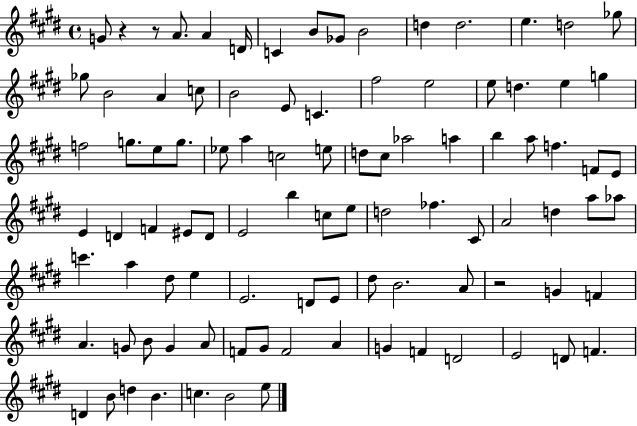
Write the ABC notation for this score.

X:1
T:
M:C
L:1/8
K:E
=G z2 z A3/2 A2 =D/2 | =C2 B _G B4 | =d2 =d6 | e3 =d4 _g |
_g B4 A2 =c | B4 E =C3 | f4 e4 | e =d3 e2 =g2 |
=f4 =g3/2 e =g3/2 | _e a2 =c4 =e | =d c _a4 =a2 | b2 a =f3 =F E |
E2 =D2 =F2 ^E =D | E4 b2 =c e | =d4 _f3 C | A4 =d2 a _a |
=c'3 a2 d e2 | E6 =D E | d B6 A | z4 =G2 =F2 |
A3 =G B =G2 A | =F G =F4 A2 | =G2 =F2 =D4 | E4 =D =F3 |
=D2 B =d2 B3 | =c3 B4 e |]